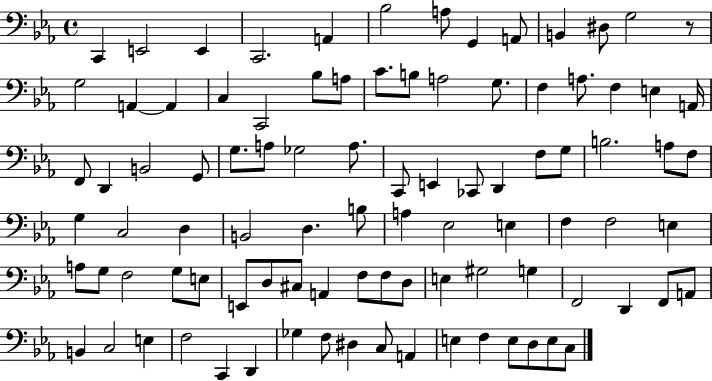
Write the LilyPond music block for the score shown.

{
  \clef bass
  \time 4/4
  \defaultTimeSignature
  \key ees \major
  c,4 e,2 e,4 | c,2. a,4 | bes2 a8 g,4 a,8 | b,4 dis8 g2 r8 | \break g2 a,4~ a,4 | c4 c,2 bes8 a8 | c'8. b8 a2 g8. | f4 a8. f4 e4 a,16 | \break f,8 d,4 b,2 g,8 | g8. a8 ges2 a8. | c,8 e,4 ces,8 d,4 f8 g8 | b2. a8 f8 | \break g4 c2 d4 | b,2 d4. b8 | a4 ees2 e4 | f4 f2 e4 | \break a8 g8 f2 g8 e8 | e,8 d8 cis8 a,4 f8 f8 d8 | e4 gis2 g4 | f,2 d,4 f,8 a,8 | \break b,4 c2 e4 | f2 c,4 d,4 | ges4 f8 dis4 c8 a,4 | e4 f4 e8 d8 e8 c8 | \break \bar "|."
}